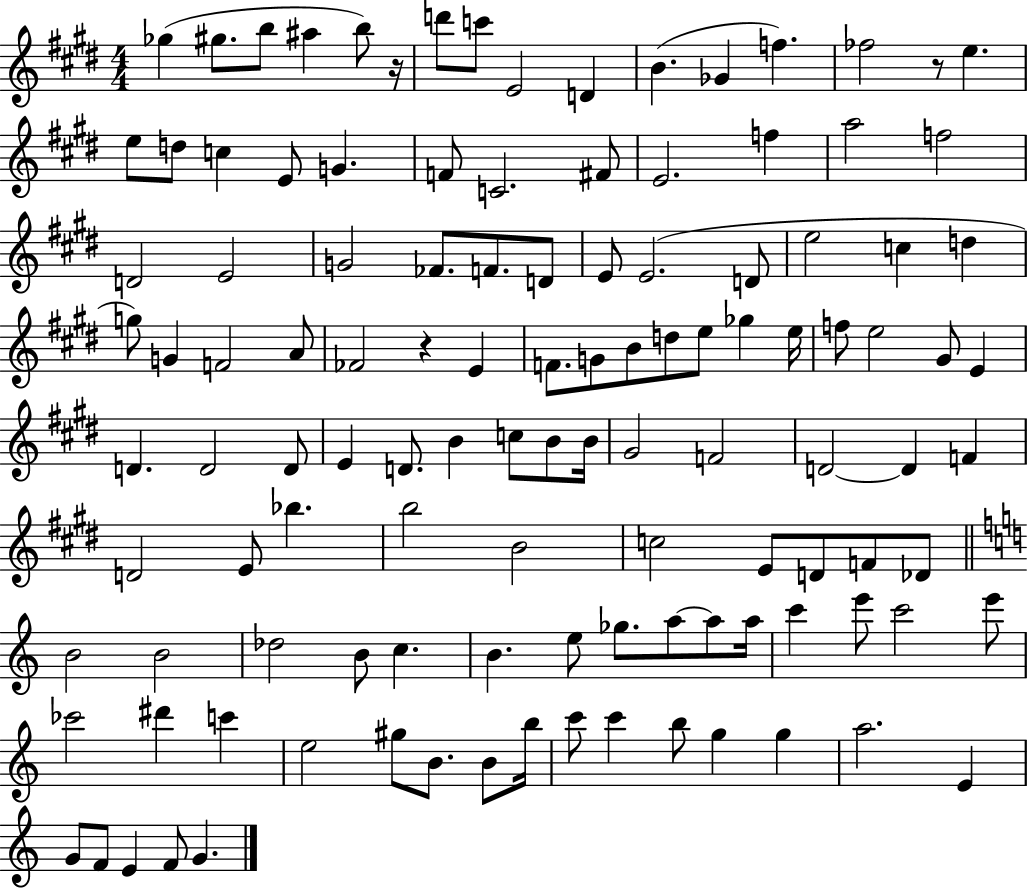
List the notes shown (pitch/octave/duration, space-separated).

Gb5/q G#5/e. B5/e A#5/q B5/e R/s D6/e C6/e E4/h D4/q B4/q. Gb4/q F5/q. Fb5/h R/e E5/q. E5/e D5/e C5/q E4/e G4/q. F4/e C4/h. F#4/e E4/h. F5/q A5/h F5/h D4/h E4/h G4/h Fb4/e. F4/e. D4/e E4/e E4/h. D4/e E5/h C5/q D5/q G5/e G4/q F4/h A4/e Fb4/h R/q E4/q F4/e. G4/e B4/e D5/e E5/e Gb5/q E5/s F5/e E5/h G#4/e E4/q D4/q. D4/h D4/e E4/q D4/e. B4/q C5/e B4/e B4/s G#4/h F4/h D4/h D4/q F4/q D4/h E4/e Bb5/q. B5/h B4/h C5/h E4/e D4/e F4/e Db4/e B4/h B4/h Db5/h B4/e C5/q. B4/q. E5/e Gb5/e. A5/e A5/e A5/s C6/q E6/e C6/h E6/e Cb6/h D#6/q C6/q E5/h G#5/e B4/e. B4/e B5/s C6/e C6/q B5/e G5/q G5/q A5/h. E4/q G4/e F4/e E4/q F4/e G4/q.